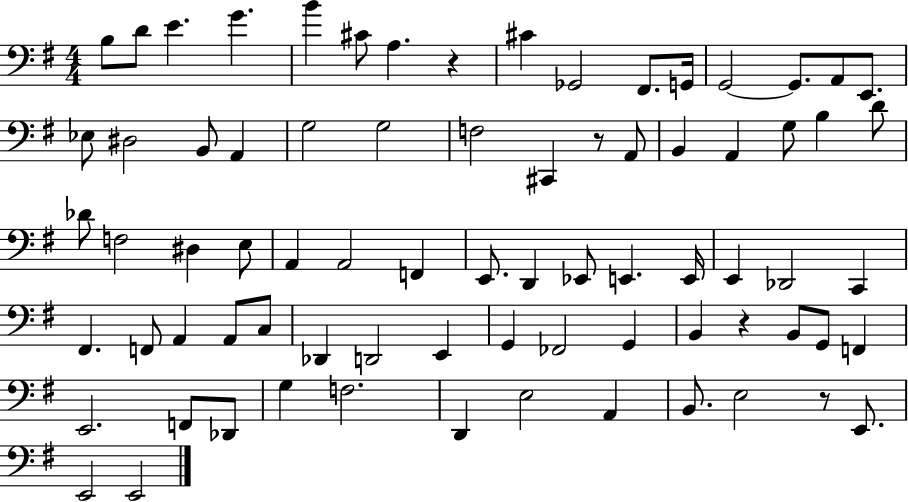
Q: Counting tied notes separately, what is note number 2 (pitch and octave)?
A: D4